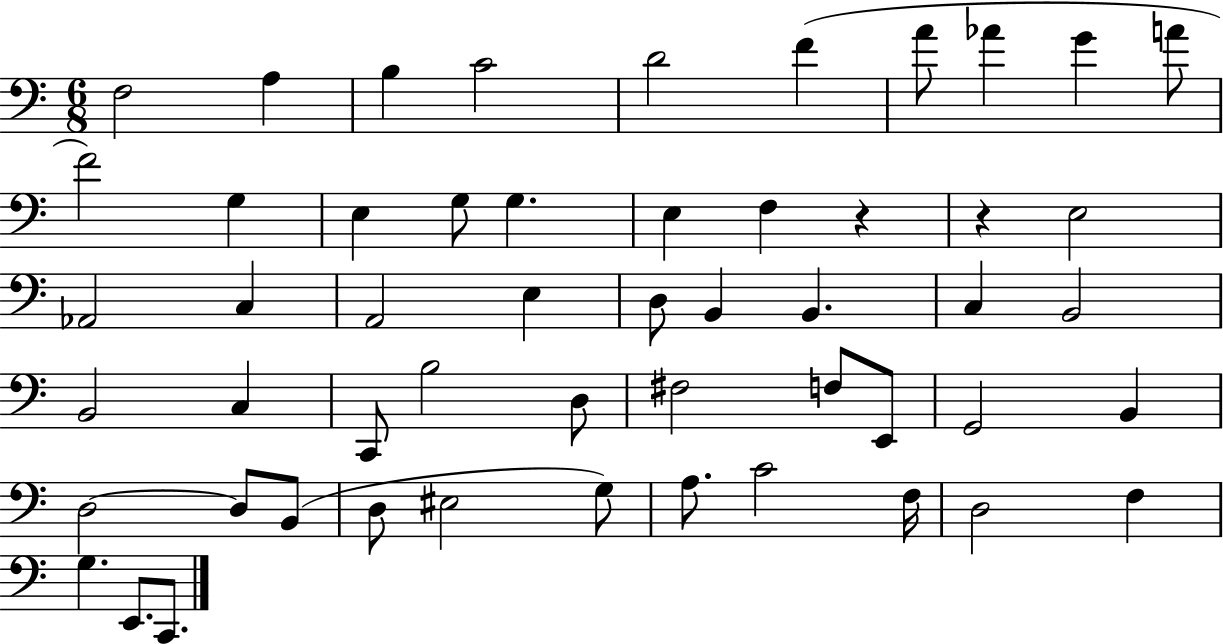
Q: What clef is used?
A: bass